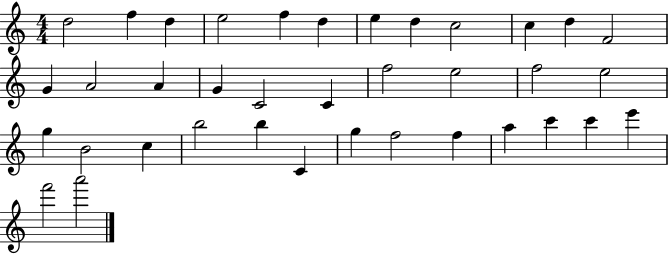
{
  \clef treble
  \numericTimeSignature
  \time 4/4
  \key c \major
  d''2 f''4 d''4 | e''2 f''4 d''4 | e''4 d''4 c''2 | c''4 d''4 f'2 | \break g'4 a'2 a'4 | g'4 c'2 c'4 | f''2 e''2 | f''2 e''2 | \break g''4 b'2 c''4 | b''2 b''4 c'4 | g''4 f''2 f''4 | a''4 c'''4 c'''4 e'''4 | \break f'''2 a'''2 | \bar "|."
}